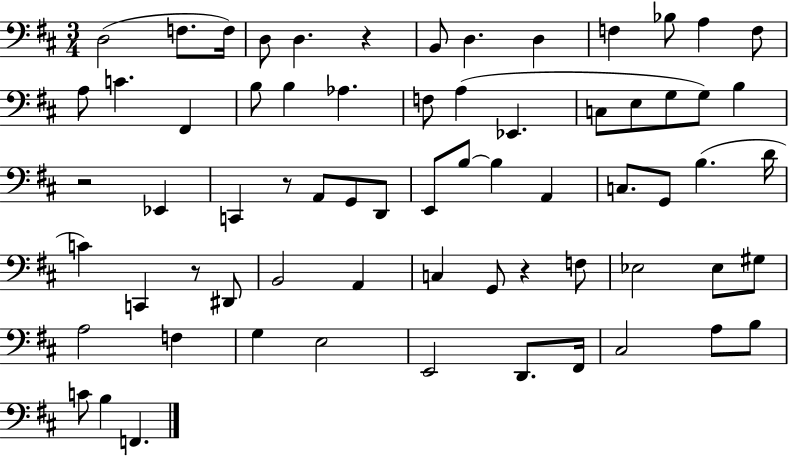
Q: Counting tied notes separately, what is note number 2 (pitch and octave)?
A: F3